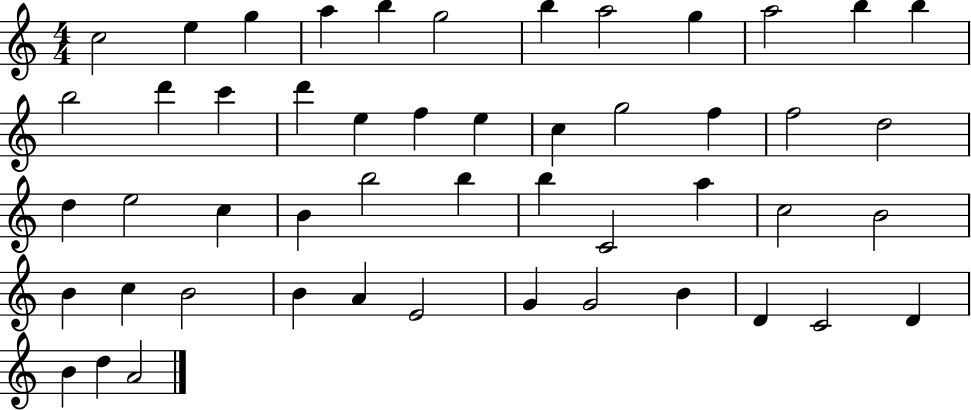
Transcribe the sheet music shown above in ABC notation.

X:1
T:
M:4/4
L:1/8
K:C
c4 e2 g2 | a2 b2 g4 | b2 a4 g2 | a4 b2 b2 |
b4 d'2 c'2 | d'2 e2 f2 e2 | c2 g4 f2 | f4 d4 |
d2 e4 c2 | B2 b4 b2 | b2 C4 a2 | c4 B4 |
B2 c2 B4 | B2 A2 E4 | G2 G4 B2 | D2 C4 D2 |
B2 d2 A4 |]